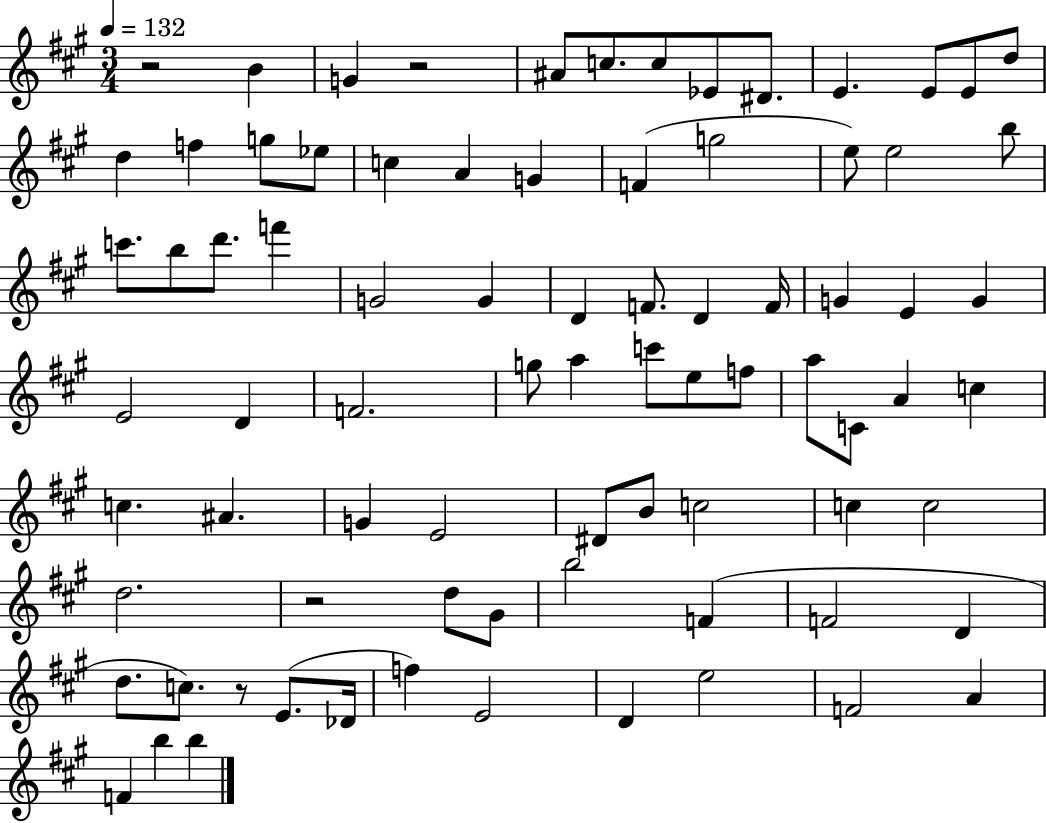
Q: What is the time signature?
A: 3/4